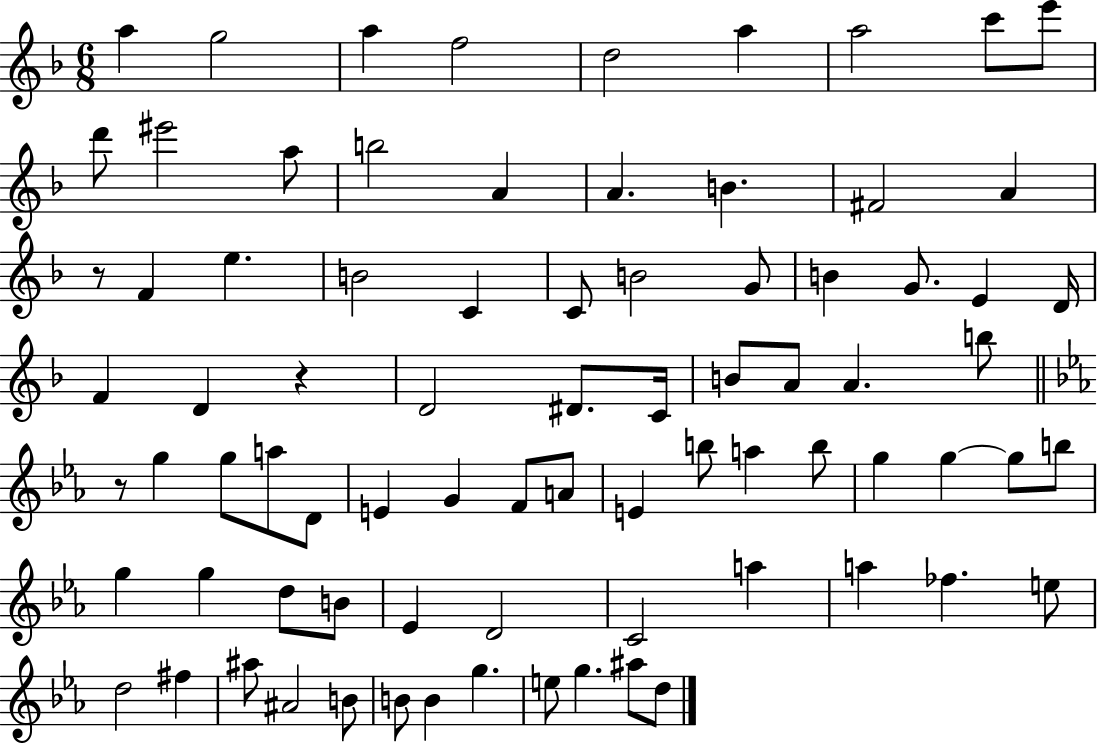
{
  \clef treble
  \numericTimeSignature
  \time 6/8
  \key f \major
  a''4 g''2 | a''4 f''2 | d''2 a''4 | a''2 c'''8 e'''8 | \break d'''8 eis'''2 a''8 | b''2 a'4 | a'4. b'4. | fis'2 a'4 | \break r8 f'4 e''4. | b'2 c'4 | c'8 b'2 g'8 | b'4 g'8. e'4 d'16 | \break f'4 d'4 r4 | d'2 dis'8. c'16 | b'8 a'8 a'4. b''8 | \bar "||" \break \key ees \major r8 g''4 g''8 a''8 d'8 | e'4 g'4 f'8 a'8 | e'4 b''8 a''4 b''8 | g''4 g''4~ g''8 b''8 | \break g''4 g''4 d''8 b'8 | ees'4 d'2 | c'2 a''4 | a''4 fes''4. e''8 | \break d''2 fis''4 | ais''8 ais'2 b'8 | b'8 b'4 g''4. | e''8 g''4. ais''8 d''8 | \break \bar "|."
}